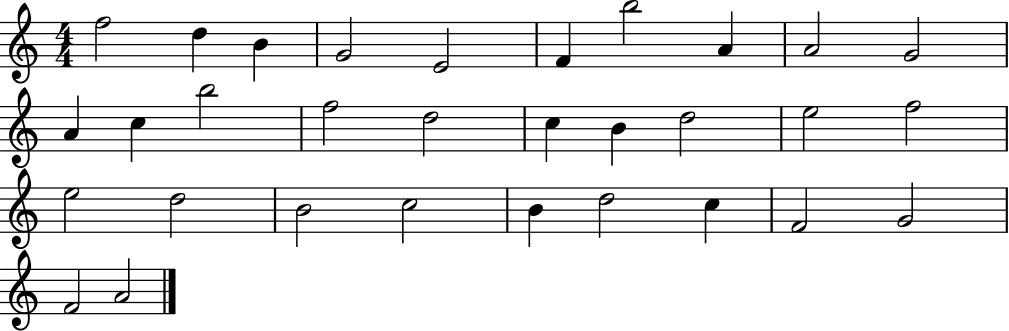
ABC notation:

X:1
T:
M:4/4
L:1/8
K:C
f4 d2 B2 | G4 E4 | F2 b4 A2 | A4 G4 |
A2 c2 b4 | f4 d4 | c2 B2 d4 | e4 f4 |
e4 d4 | B4 c4 | B2 d4 c2 | F4 G4 |
F4 A4 |]